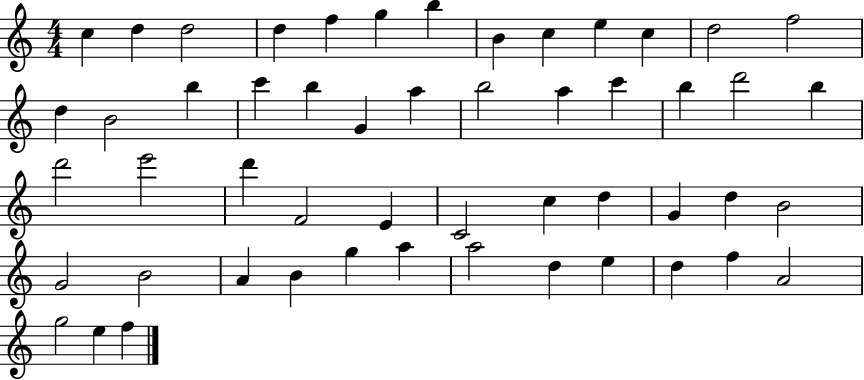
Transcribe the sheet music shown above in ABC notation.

X:1
T:
M:4/4
L:1/8
K:C
c2 d2 d4 | d2 f2 g2 b2 | B2 c2 e2 c2 | d4 f4 |
d2 B4 b2 | c'2 b2 G2 a2 | b4 a2 c'2 | b2 d'4 b2 |
d'4 e'4 | d'2 F4 E2 | C4 c2 d2 | G2 d2 B4 |
G4 B4 | A2 B2 g2 a2 | a4 d2 e2 | d2 f2 A4 |
g4 e2 f2 |]